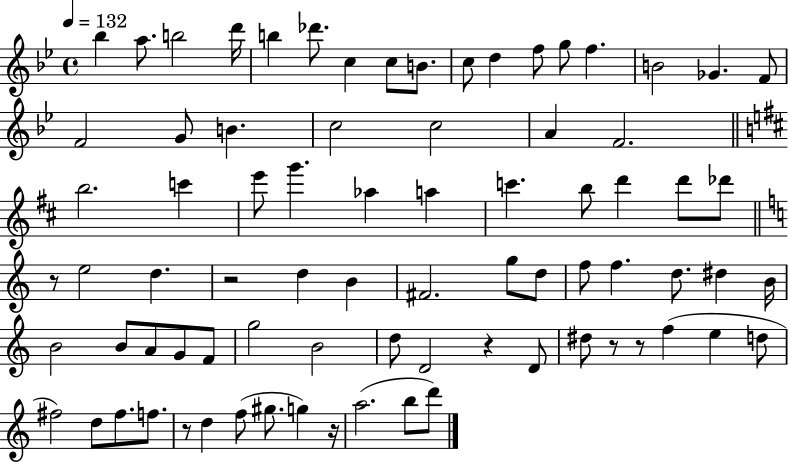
Bb5/q A5/e. B5/h D6/s B5/q Db6/e. C5/q C5/e B4/e. C5/e D5/q F5/e G5/e F5/q. B4/h Gb4/q. F4/e F4/h G4/e B4/q. C5/h C5/h A4/q F4/h. B5/h. C6/q E6/e G6/q. Ab5/q A5/q C6/q. B5/e D6/q D6/e Db6/e R/e E5/h D5/q. R/h D5/q B4/q F#4/h. G5/e D5/e F5/e F5/q. D5/e. D#5/q B4/s B4/h B4/e A4/e G4/e F4/e G5/h B4/h D5/e D4/h R/q D4/e D#5/e R/e R/e F5/q E5/q D5/e F#5/h D5/e F#5/e. F5/e. R/e D5/q F5/e G#5/e. G5/q R/s A5/h. B5/e D6/e